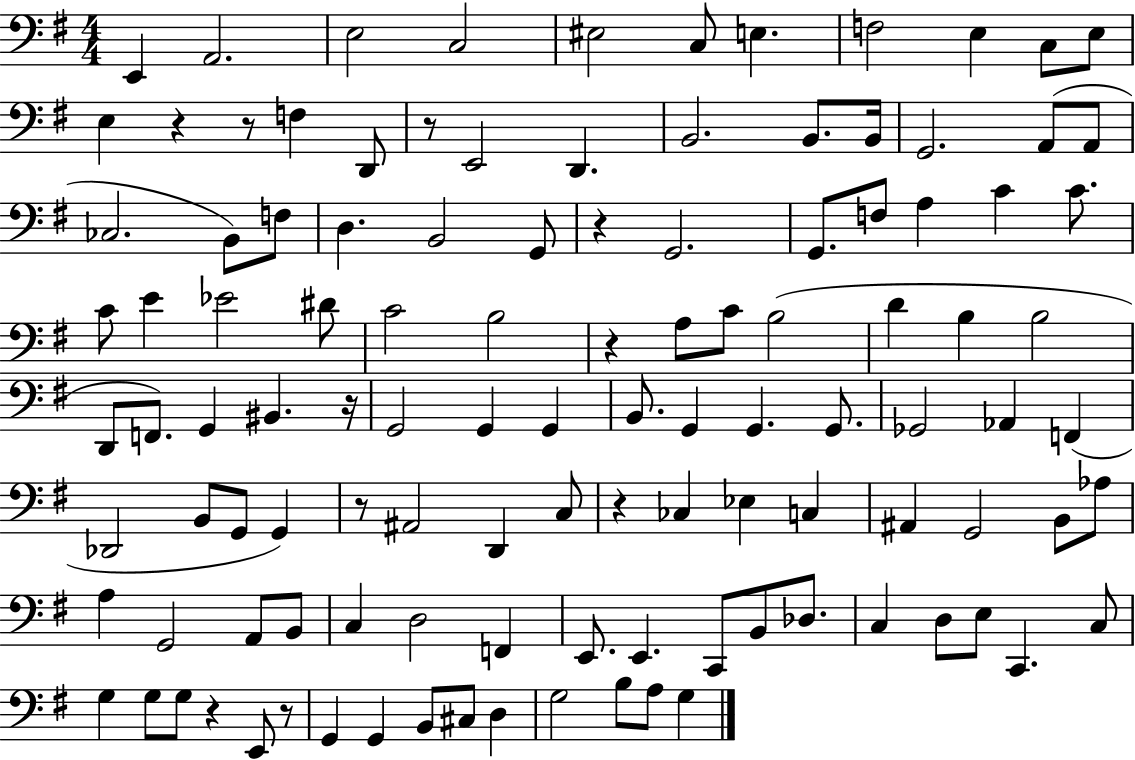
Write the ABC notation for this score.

X:1
T:
M:4/4
L:1/8
K:G clef=bass
E,,2 A,,6 | E,4 C,4 | ^E,4 C, =E,3 | =F,4 E,2 C, E, |
E,2 z2 z =F,2 D,, | z E,,4 D,,3 | B,,6 B,,3/2 B,,/2 | G,,6 (A,, A,, |
_C,6 B,,) =F, | D,3 B,,4 G,, | z2 G,,6 | G,,3/2 =F, A,2 C2 C3/2 |
C E2 _E4 ^D | C4 B,4 | z2 A, C (B,4 | D2 B,2 B,4 |
D,, =F,,3/2) G,,2 ^B,,3 z/2 | G,,4 G,,2 G,,2 | B,,3/2 G,,2 G,,3 G,,3/2 | _G,,4 _A,,2 (=F,,2 |
_D,,4 B,, G,, G,,2) | z ^A,,4 D,,2 C, | z2 _C,2 _E,2 =C,2 | ^A,,2 G,,4 B,, _A, |
A,2 G,,4 A,, B,, | C,2 D,4 =F,,2 | E,,3/2 E,,3 C,, B,, _D,3/2 | C,2 D, E, C,,3 C, |
G,2 G, G, z2 E,, z | G,,2 G,,2 B,, ^C, D,2 | G,4 B, A, G,2 |]